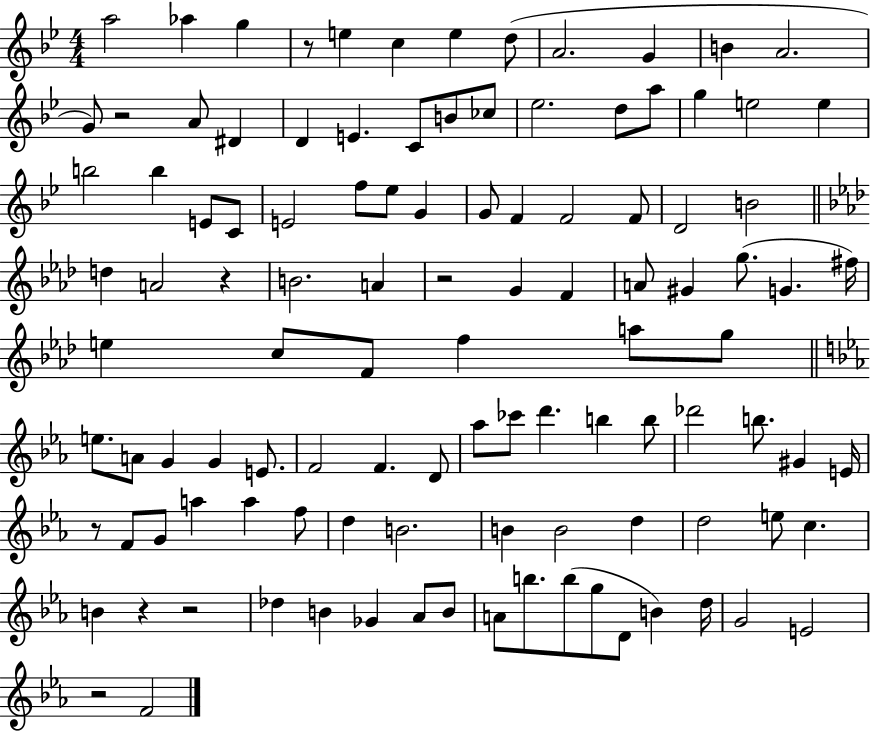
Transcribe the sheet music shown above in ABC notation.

X:1
T:
M:4/4
L:1/8
K:Bb
a4 _a2 g2 | z =e2 c2 =e2 (d | A6 G2 | =B2 A6 |
G) z4 A ^D2 | D2 =E3 C =B _c | e6 d a | g2 =e4 =e2 |
=b4 =b2 =E C | =E4 f _e G2 | G F2 F4 F | D4 =B4 ||
K:Ab
=d2 =A4 z2 | =B6 =A2 | z4 G2 F2 | =A ^G2 (=g3/2 =G3 ^f/2) |
=e2 c F f2 =a g ||
K:Cm
=e3/2 =A G2 G2 =E3/2 | F4 F3 D | a _c' d'3 =b2 =b | _d'4 =b3/2 ^G2 =E/2 |
z F G =a2 =a2 f | d2 =B6 | =B2 =B4 d2 | d4 =e c3 |
=B2 z2 z4 | _d2 =B2 _G2 A =B | =A =b3/2 (=b g D =B2) d/2 | G4 =E4 |
z4 F4 |]